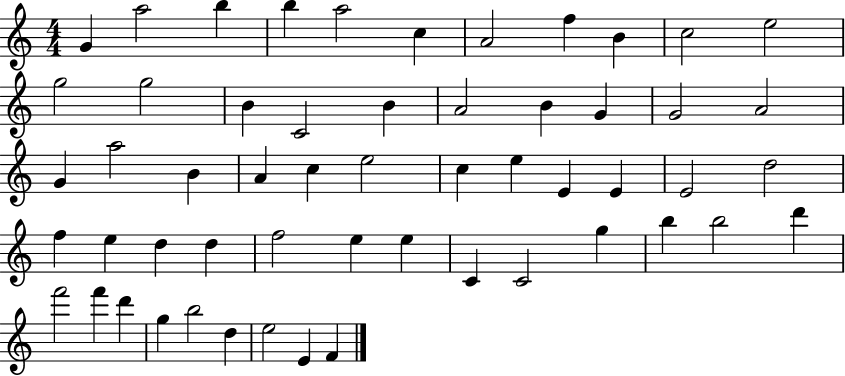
{
  \clef treble
  \numericTimeSignature
  \time 4/4
  \key c \major
  g'4 a''2 b''4 | b''4 a''2 c''4 | a'2 f''4 b'4 | c''2 e''2 | \break g''2 g''2 | b'4 c'2 b'4 | a'2 b'4 g'4 | g'2 a'2 | \break g'4 a''2 b'4 | a'4 c''4 e''2 | c''4 e''4 e'4 e'4 | e'2 d''2 | \break f''4 e''4 d''4 d''4 | f''2 e''4 e''4 | c'4 c'2 g''4 | b''4 b''2 d'''4 | \break f'''2 f'''4 d'''4 | g''4 b''2 d''4 | e''2 e'4 f'4 | \bar "|."
}